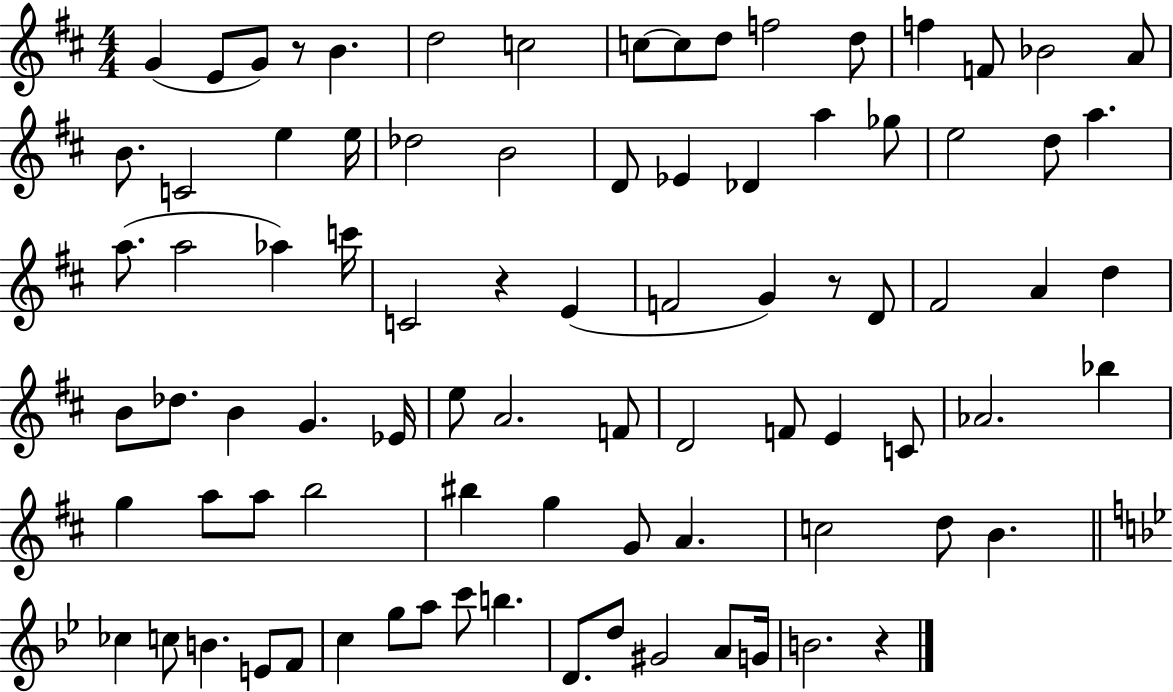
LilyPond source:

{
  \clef treble
  \numericTimeSignature
  \time 4/4
  \key d \major
  g'4( e'8 g'8) r8 b'4. | d''2 c''2 | c''8~ c''8 d''8 f''2 d''8 | f''4 f'8 bes'2 a'8 | \break b'8. c'2 e''4 e''16 | des''2 b'2 | d'8 ees'4 des'4 a''4 ges''8 | e''2 d''8 a''4. | \break a''8.( a''2 aes''4) c'''16 | c'2 r4 e'4( | f'2 g'4) r8 d'8 | fis'2 a'4 d''4 | \break b'8 des''8. b'4 g'4. ees'16 | e''8 a'2. f'8 | d'2 f'8 e'4 c'8 | aes'2. bes''4 | \break g''4 a''8 a''8 b''2 | bis''4 g''4 g'8 a'4. | c''2 d''8 b'4. | \bar "||" \break \key g \minor ces''4 c''8 b'4. e'8 f'8 | c''4 g''8 a''8 c'''8 b''4. | d'8. d''8 gis'2 a'8 g'16 | b'2. r4 | \break \bar "|."
}